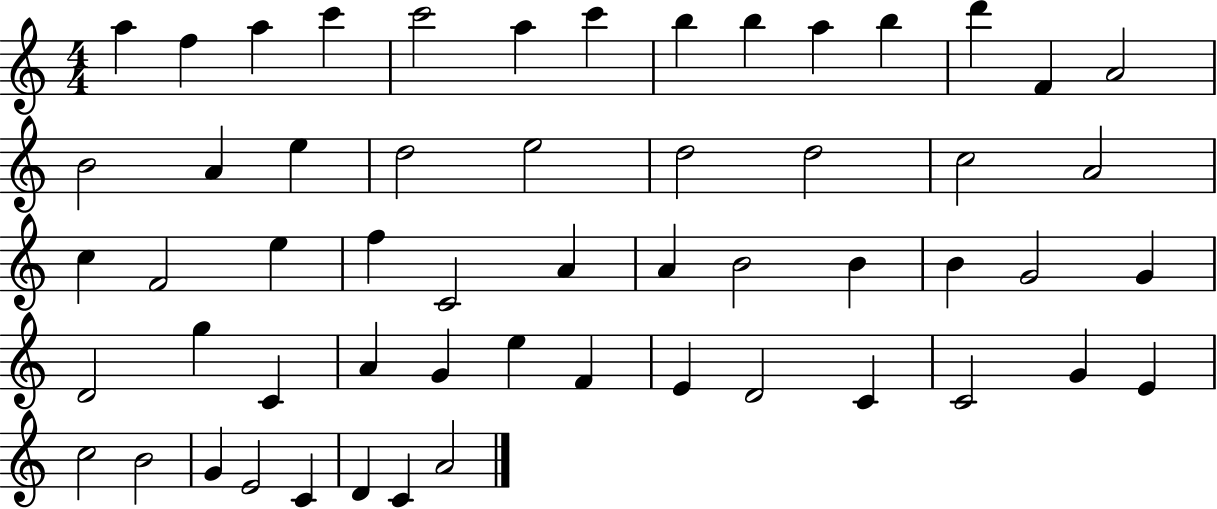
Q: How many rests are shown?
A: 0